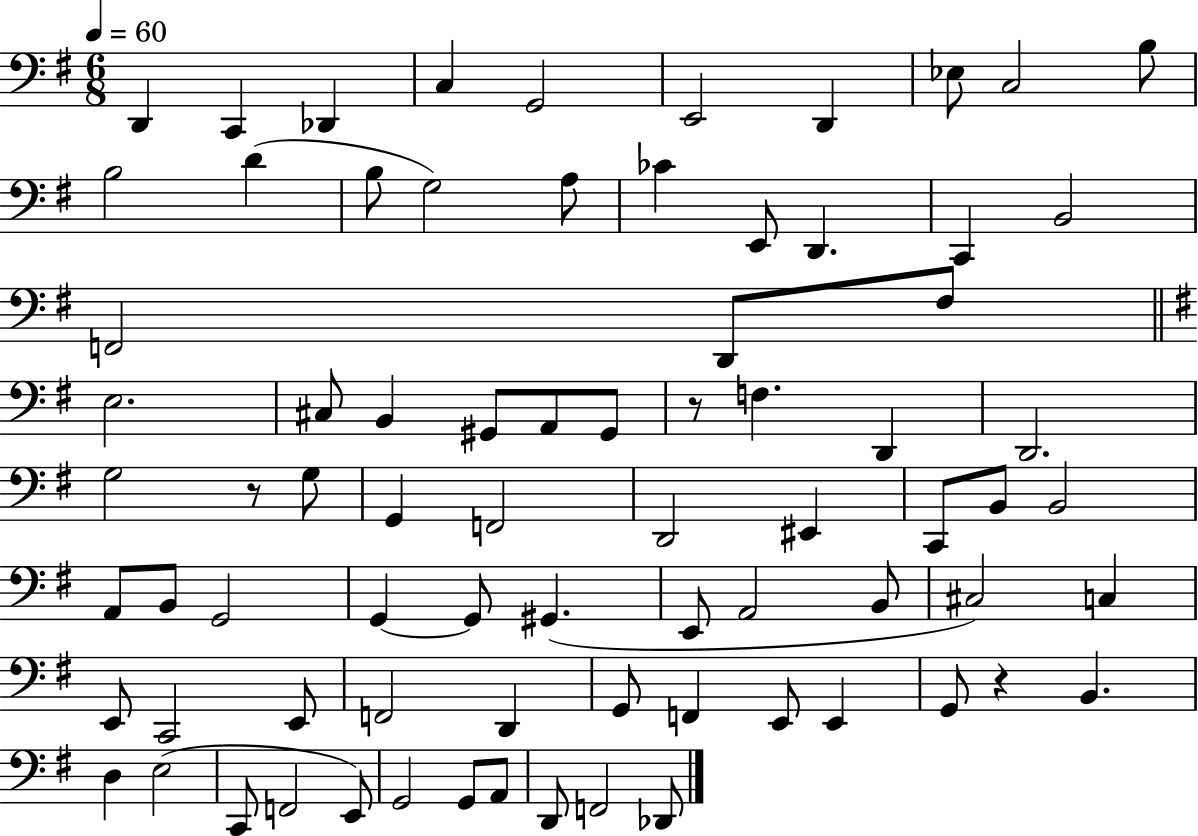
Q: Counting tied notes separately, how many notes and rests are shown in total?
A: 77